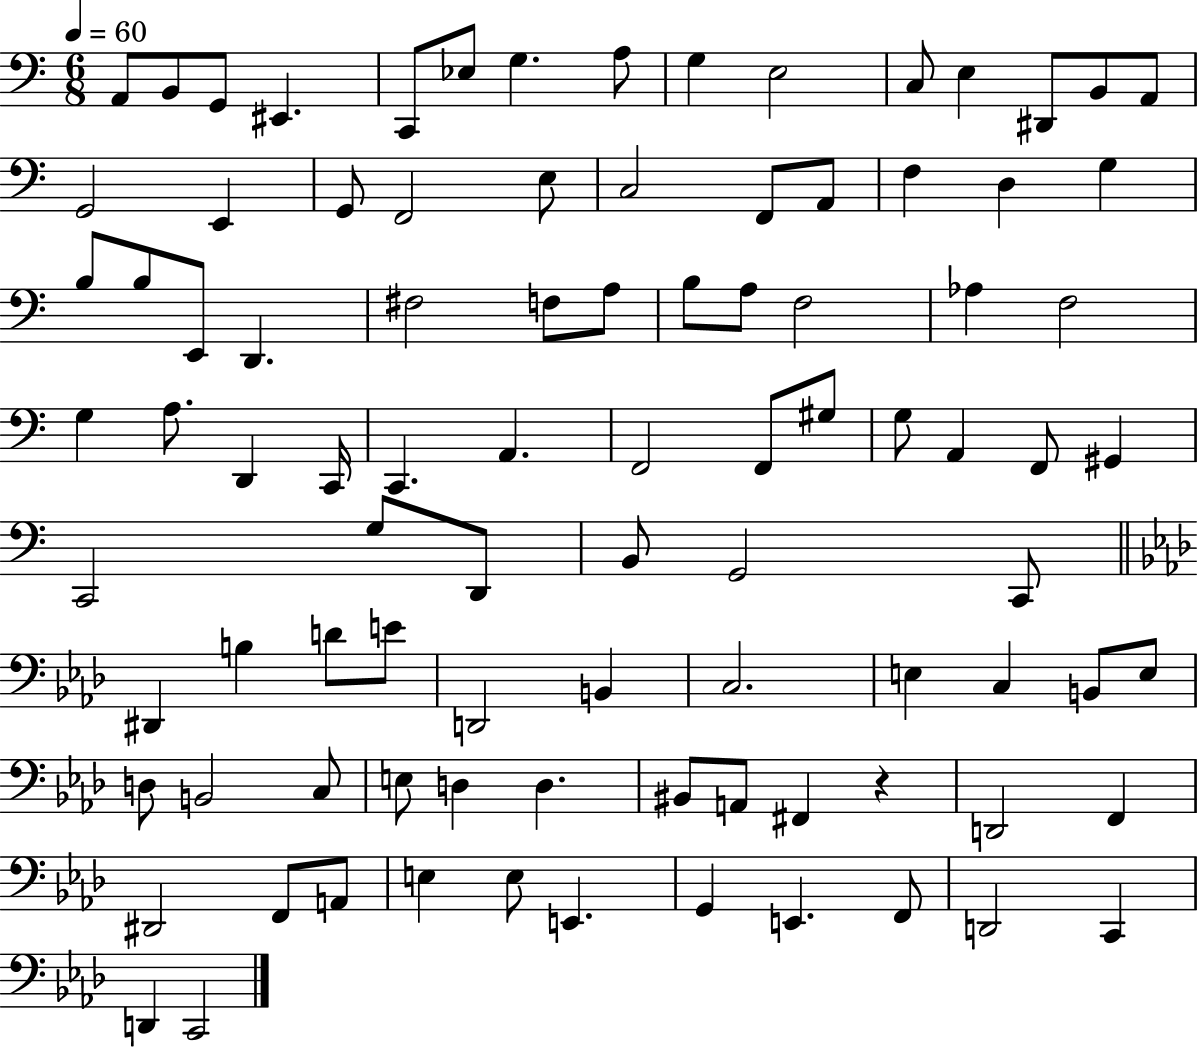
{
  \clef bass
  \numericTimeSignature
  \time 6/8
  \key c \major
  \tempo 4 = 60
  a,8 b,8 g,8 eis,4. | c,8 ees8 g4. a8 | g4 e2 | c8 e4 dis,8 b,8 a,8 | \break g,2 e,4 | g,8 f,2 e8 | c2 f,8 a,8 | f4 d4 g4 | \break b8 b8 e,8 d,4. | fis2 f8 a8 | b8 a8 f2 | aes4 f2 | \break g4 a8. d,4 c,16 | c,4. a,4. | f,2 f,8 gis8 | g8 a,4 f,8 gis,4 | \break c,2 g8 d,8 | b,8 g,2 c,8 | \bar "||" \break \key f \minor dis,4 b4 d'8 e'8 | d,2 b,4 | c2. | e4 c4 b,8 e8 | \break d8 b,2 c8 | e8 d4 d4. | bis,8 a,8 fis,4 r4 | d,2 f,4 | \break dis,2 f,8 a,8 | e4 e8 e,4. | g,4 e,4. f,8 | d,2 c,4 | \break d,4 c,2 | \bar "|."
}